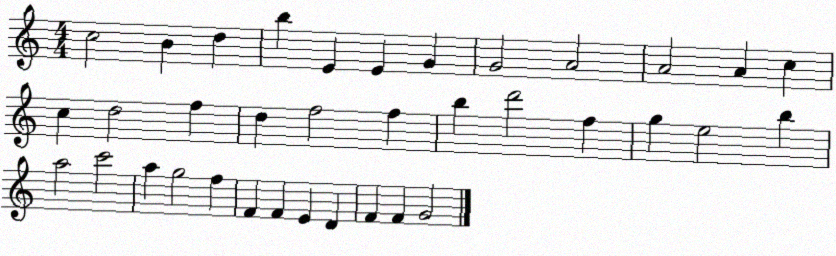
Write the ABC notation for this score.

X:1
T:
M:4/4
L:1/8
K:C
c4 B2 d2 | b2 E2 E2 G2 | G4 A4 | A4 A2 c2 |
c2 d4 f2 | d2 f4 f2 | b2 d'4 f2 | g2 e4 b2 |
a4 c'4 | a2 g4 f2 | F2 F2 E2 D2 | F2 F2 G4 |]